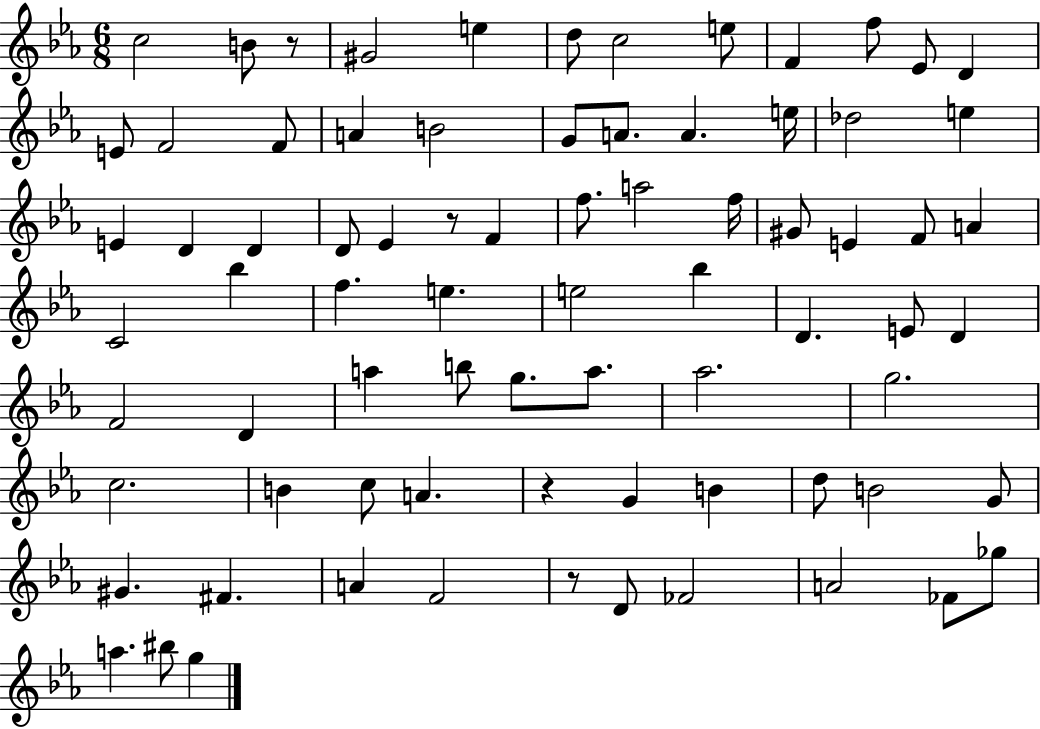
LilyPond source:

{
  \clef treble
  \numericTimeSignature
  \time 6/8
  \key ees \major
  c''2 b'8 r8 | gis'2 e''4 | d''8 c''2 e''8 | f'4 f''8 ees'8 d'4 | \break e'8 f'2 f'8 | a'4 b'2 | g'8 a'8. a'4. e''16 | des''2 e''4 | \break e'4 d'4 d'4 | d'8 ees'4 r8 f'4 | f''8. a''2 f''16 | gis'8 e'4 f'8 a'4 | \break c'2 bes''4 | f''4. e''4. | e''2 bes''4 | d'4. e'8 d'4 | \break f'2 d'4 | a''4 b''8 g''8. a''8. | aes''2. | g''2. | \break c''2. | b'4 c''8 a'4. | r4 g'4 b'4 | d''8 b'2 g'8 | \break gis'4. fis'4. | a'4 f'2 | r8 d'8 fes'2 | a'2 fes'8 ges''8 | \break a''4. bis''8 g''4 | \bar "|."
}